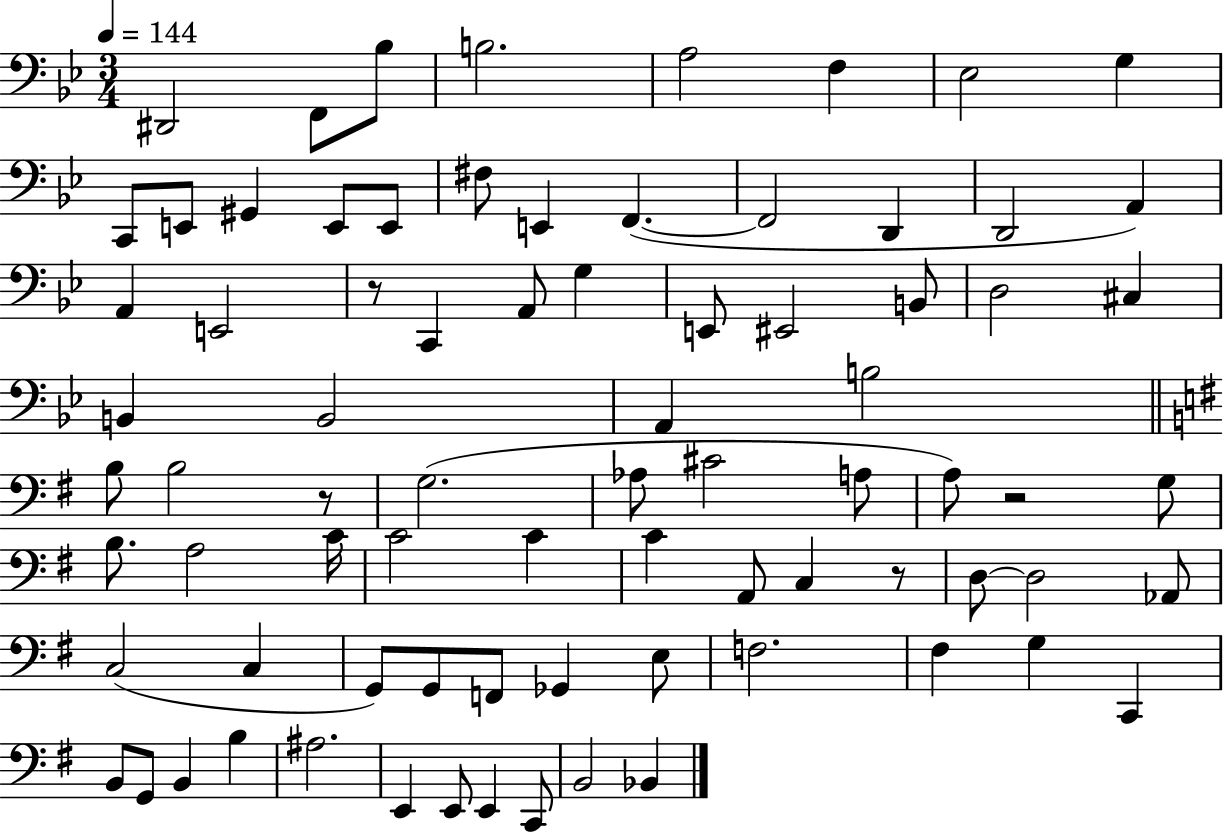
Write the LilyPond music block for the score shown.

{
  \clef bass
  \numericTimeSignature
  \time 3/4
  \key bes \major
  \tempo 4 = 144
  dis,2 f,8 bes8 | b2. | a2 f4 | ees2 g4 | \break c,8 e,8 gis,4 e,8 e,8 | fis8 e,4 f,4.~( | f,2 d,4 | d,2 a,4) | \break a,4 e,2 | r8 c,4 a,8 g4 | e,8 eis,2 b,8 | d2 cis4 | \break b,4 b,2 | a,4 b2 | \bar "||" \break \key e \minor b8 b2 r8 | g2.( | aes8 cis'2 a8 | a8) r2 g8 | \break b8. a2 c'16 | c'2 c'4 | c'4 a,8 c4 r8 | d8~ d2 aes,8 | \break c2( c4 | g,8) g,8 f,8 ges,4 e8 | f2. | fis4 g4 c,4 | \break b,8 g,8 b,4 b4 | ais2. | e,4 e,8 e,4 c,8 | b,2 bes,4 | \break \bar "|."
}